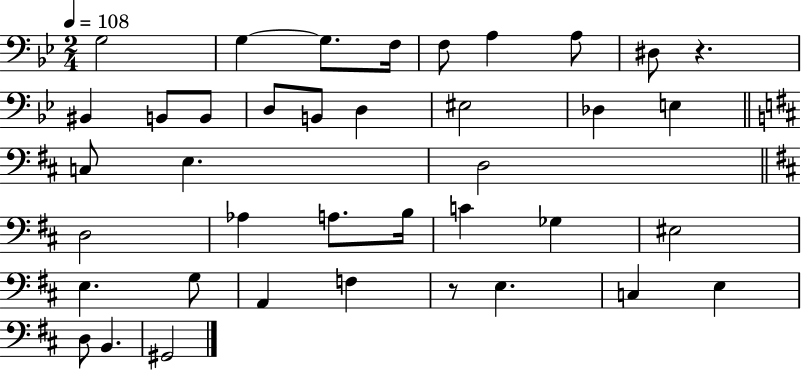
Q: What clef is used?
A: bass